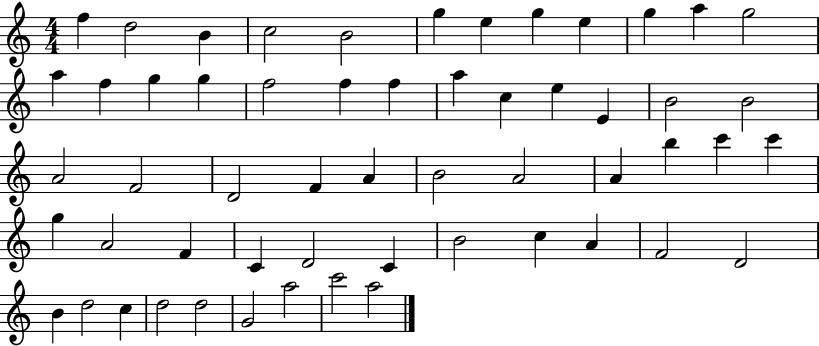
{
  \clef treble
  \numericTimeSignature
  \time 4/4
  \key c \major
  f''4 d''2 b'4 | c''2 b'2 | g''4 e''4 g''4 e''4 | g''4 a''4 g''2 | \break a''4 f''4 g''4 g''4 | f''2 f''4 f''4 | a''4 c''4 e''4 e'4 | b'2 b'2 | \break a'2 f'2 | d'2 f'4 a'4 | b'2 a'2 | a'4 b''4 c'''4 c'''4 | \break g''4 a'2 f'4 | c'4 d'2 c'4 | b'2 c''4 a'4 | f'2 d'2 | \break b'4 d''2 c''4 | d''2 d''2 | g'2 a''2 | c'''2 a''2 | \break \bar "|."
}